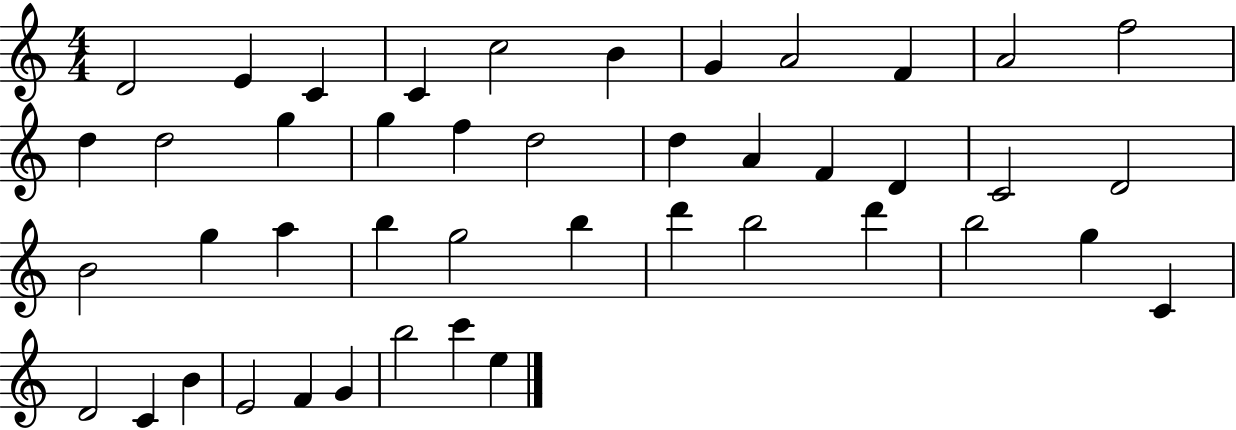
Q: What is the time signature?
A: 4/4